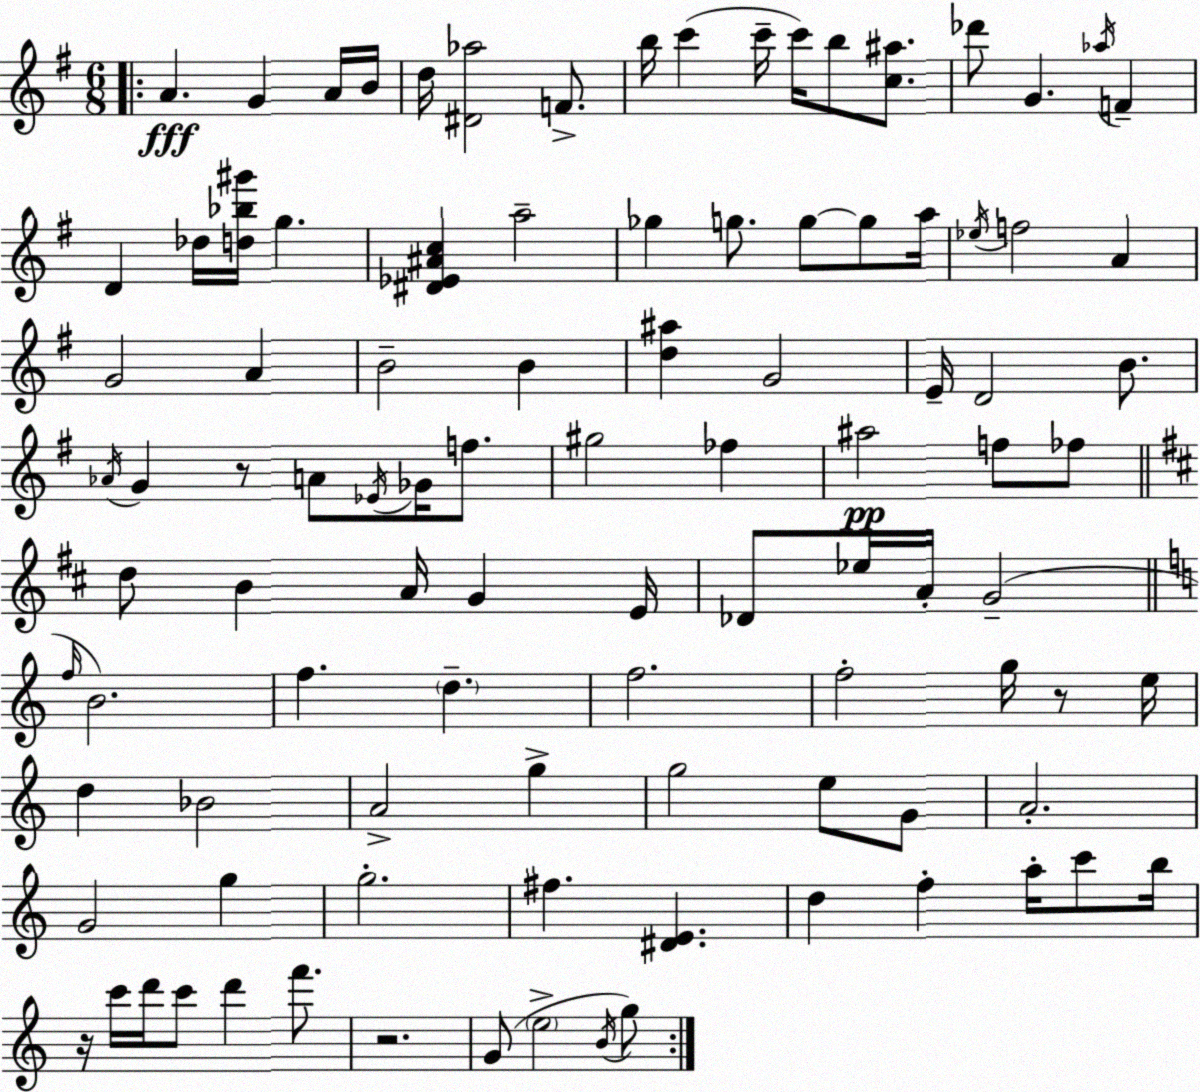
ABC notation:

X:1
T:
M:6/8
L:1/8
K:G
|: !fff!A3 G2 A/2 B/2 | d/2 [^D_a]4 !accent!=F3/2 | b/2 (c'2 !tenuto!c'/2 c'/2) b [c^a]3/2 | _d' G3 {/_a/2} !tenuto!=F2 |
D2 _d/2 [=d_b^g']/2 =g3 | [^D_E^Ac]2 !tenuto!=a4 | _g2 =g3/2 =g- =g a/2 | {/_e/2} =f4 A2 |
G4 A2 | !tenuto!B4 B2 | [d^a]2 G4 | !tenuto!E/2 D4 B3/2 |
{/_A/2} G2 z =A {/_E/2} _G/2 =f3/2 | ^g4 _f2 | !pp!^a4 =f _f ||
K:D
d B2 A/2 G2 E/2 | _D _e/2 .A/2 (!tenuto!G4 ||
K:Am
{f/2} B6) | f3 !tenuto!d3 | f6 | .f4 g/2 z e/2 |
d2 _B4 | !accent!A4 !accent!g2 | g4 e G | .A6 |
G4 g2 | .g6 | ^f3 [^DE]3 | d2 .f2 .a/2 c' b/2 |
z/2 c'/2 d'/2 c' d'2 f'3/2 | z6 | (G !accent!e4 {/B/2} g) :|